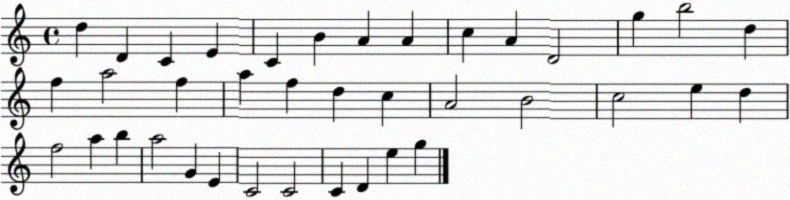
X:1
T:
M:C
L:1/8
K:C
d2 D2 C2 E2 | C2 B2 A2 A2 | c2 A2 D4 | g2 b4 d2 |
f2 a4 f2 | a2 f2 d2 c2 | A4 B4 | c4 e2 d2 |
f4 a2 b2 | a4 G2 E2 | C4 C4 | C2 D2 e2 g2 |]